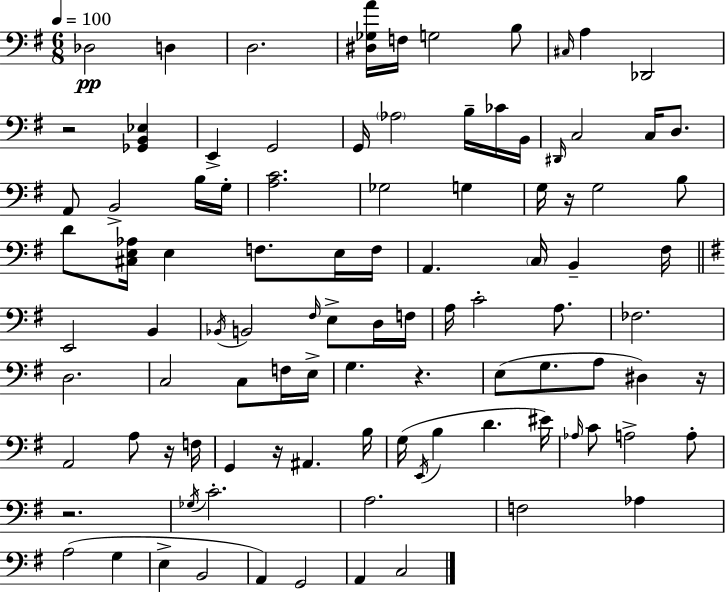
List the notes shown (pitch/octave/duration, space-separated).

Db3/h D3/q D3/h. [D#3,Gb3,A4]/s F3/s G3/h B3/e {C#3/s} A3/q Db2/h R/h [Gb2,B2,Eb3]/q E2/q G2/h G2/s Ab3/h B3/s Cb4/s B2/s {D#2/s} C3/h C3/s D3/e. A2/e B2/h B3/s G3/s [A3,C4]/h. Gb3/h G3/q G3/s R/s G3/h B3/e D4/e [C#3,E3,Ab3]/s E3/q F3/e. E3/s F3/s A2/q. C3/s B2/q F#3/s E2/h B2/q {Bb2/s} B2/h {F#3/s} E3/e D3/s F3/s A3/s C4/h A3/e. Fb3/h. D3/h. C3/h C3/e F3/s E3/s G3/q. R/q. E3/e G3/e. A3/e D#3/q R/s A2/h A3/e R/s F3/s G2/q R/s A#2/q. B3/s G3/s {E2/s} B3/q D4/q. E#4/s {Ab3/s} C4/e A3/h A3/e R/h. {Gb3/s} C4/h. A3/h. F3/h Ab3/q A3/h G3/q E3/q B2/h A2/q G2/h A2/q C3/h